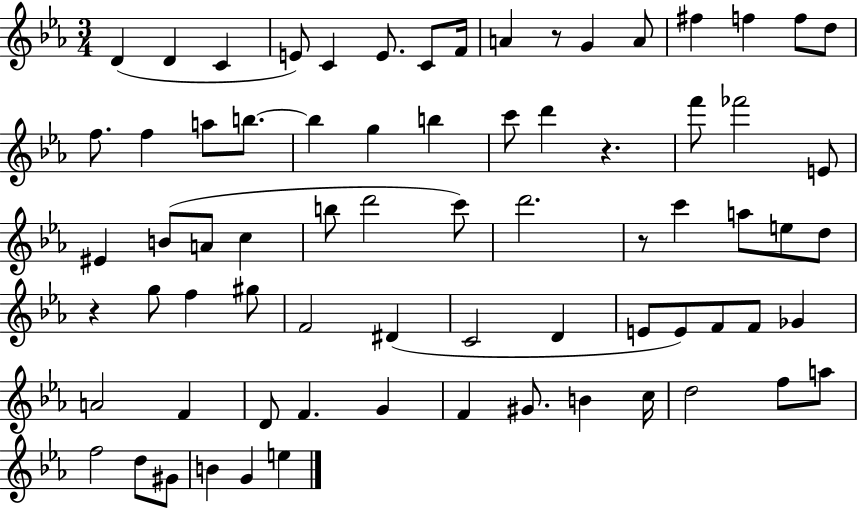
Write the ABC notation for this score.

X:1
T:
M:3/4
L:1/8
K:Eb
(D2 D2 C2 | =E) C2 =E3/2 C F/2 | =A2 z G2 =A | ^f2 =f2 =f d |
f3/2 f2 =a =b3/2- | =b2 g2 =b2 | c' d'2 z3 | f' _f'4 =E |
^E2 (=B =A c2 | =b d'4 c') | d'6 | z c'2 =a =e d |
z2 g f2 ^g | F4 (^D2 | C4 D2 | =E =E) F F _G2 |
=A4 F2 | D F3 G2 | F2 ^G3/2 =B2 c/2 | d4 f =a |
f4 d ^G | =B2 G2 =e2 |]